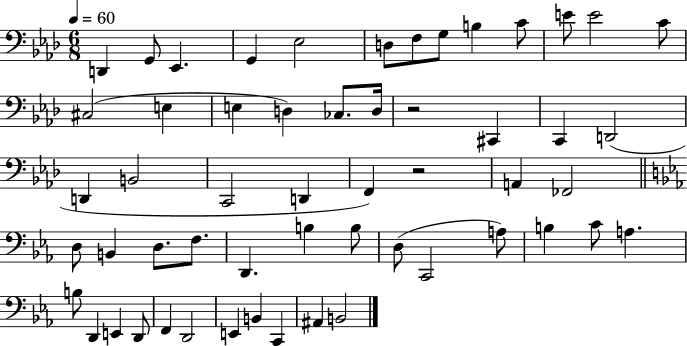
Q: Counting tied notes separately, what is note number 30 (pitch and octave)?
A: D3